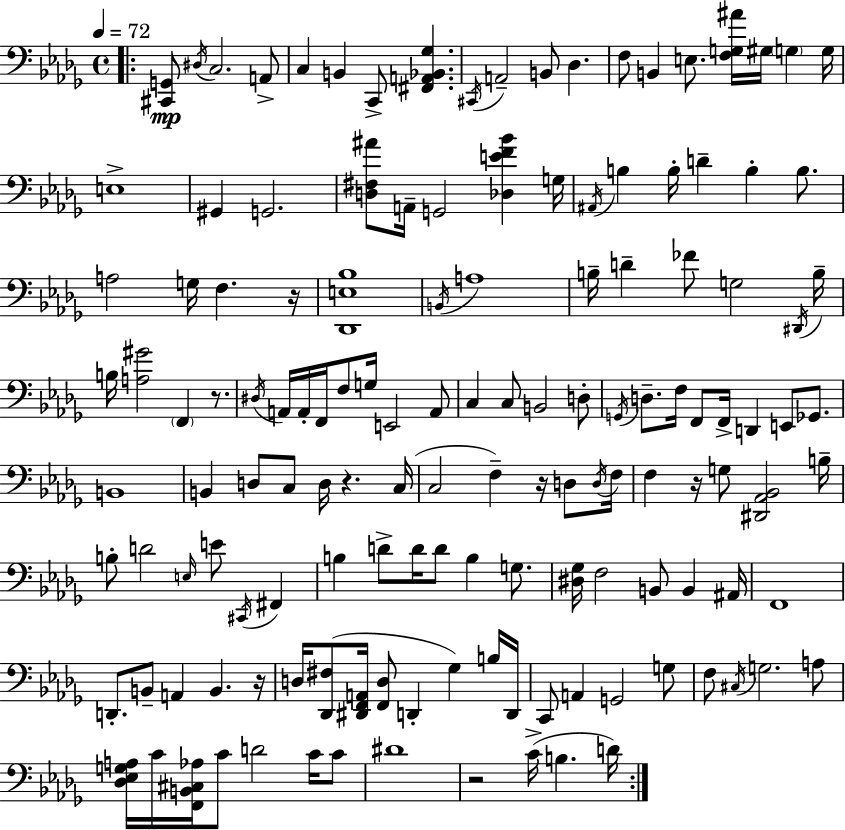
[C#2,G2]/e {D#3/s} C3/h. A2/e C3/q B2/q C2/e [F#2,A2,Bb2,Gb3]/q. {C#2/s} A2/h B2/e Db3/q. F3/e B2/q E3/e. [F3,G3,A#4]/s G#3/s G3/q G3/s E3/w G#2/q G2/h. [D3,F#3,A#4]/e A2/s G2/h [Db3,E4,F4,Bb4]/q G3/s {A#2/s} B3/q B3/s D4/q B3/q B3/e. A3/h G3/s F3/q. R/s [Db2,E3,Bb3]/w {B2/s} A3/w B3/s D4/q Fb4/e G3/h {D#2/s} B3/s B3/s [A3,G#4]/h F2/q R/e. {D#3/s} A2/s A2/s F2/s F3/e G3/s E2/h A2/e C3/q C3/e B2/h D3/e {G2/s} D3/e. F3/s F2/e F2/s D2/q E2/e Gb2/e. B2/w B2/q D3/e C3/e D3/s R/q. C3/s C3/h F3/q R/s D3/e {D3/s} F3/s F3/q R/s G3/e [D#2,Ab2,Bb2]/h B3/s B3/e D4/h {E3/s} E4/e {C#2/s} F#2/q B3/q D4/e D4/s D4/e B3/q G3/e. [D#3,Gb3]/s F3/h B2/e B2/q A#2/s F2/w D2/e. B2/e A2/q B2/q. R/s D3/s [Db2,F#3]/e [D#2,F2,A2]/s [F2,D3]/e D2/q Gb3/q B3/s D2/s C2/e A2/q G2/h G3/e F3/e {C#3/s} G3/h. A3/e [Db3,Eb3,G3,A3]/s C4/s [F2,B2,C#3,Ab3]/s C4/e D4/h C4/s C4/e D#4/w R/h C4/s B3/q. D4/s